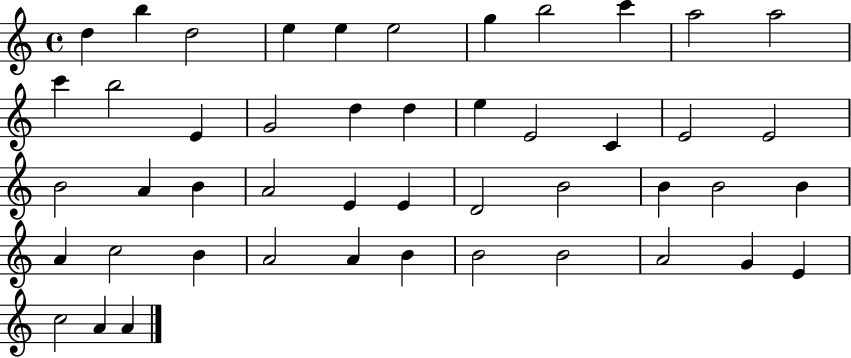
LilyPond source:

{
  \clef treble
  \time 4/4
  \defaultTimeSignature
  \key c \major
  d''4 b''4 d''2 | e''4 e''4 e''2 | g''4 b''2 c'''4 | a''2 a''2 | \break c'''4 b''2 e'4 | g'2 d''4 d''4 | e''4 e'2 c'4 | e'2 e'2 | \break b'2 a'4 b'4 | a'2 e'4 e'4 | d'2 b'2 | b'4 b'2 b'4 | \break a'4 c''2 b'4 | a'2 a'4 b'4 | b'2 b'2 | a'2 g'4 e'4 | \break c''2 a'4 a'4 | \bar "|."
}